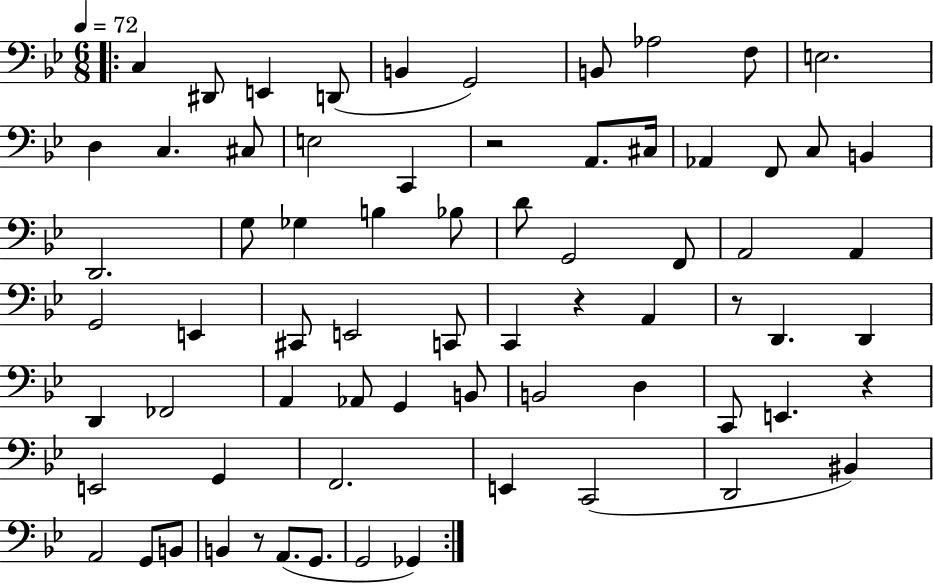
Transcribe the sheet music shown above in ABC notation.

X:1
T:
M:6/8
L:1/8
Q:1/4=72
K:Bb clef=bass
|: C,2 ^D,, =E,,2 (=D,, | =B,,2 G,,4) | =B,, _A,4 F, | =E,6 |
D,2 C,3 ^C, | =E,4 C,,2 | z4 A,,3/2 ^C,/2 | _A,,2 F,, C, =B,,2 |
D,,6 | G, _G,2 =B,2 _B, | D G,,4 F,, | A,,4 A,,2 |
G,,4 =E,,2 | ^C,, =E,,4 =C,, | C,,2 z2 A,,2 | z D,,3 D,,2 |
D,,2 _F,,4 | A,,2 _A,, G,,2 =B,, | =B,,4 D,2 | C,, =E,,3 z2 |
=E,,4 G,,2 | F,,6 | =E,,2 (C,,4 | D,,4 ^B,,2) |
A,,4 G,, =B,, | =B,,2 z (A,,3/2 G,,3/2 | G,,4 _G,,2) :|